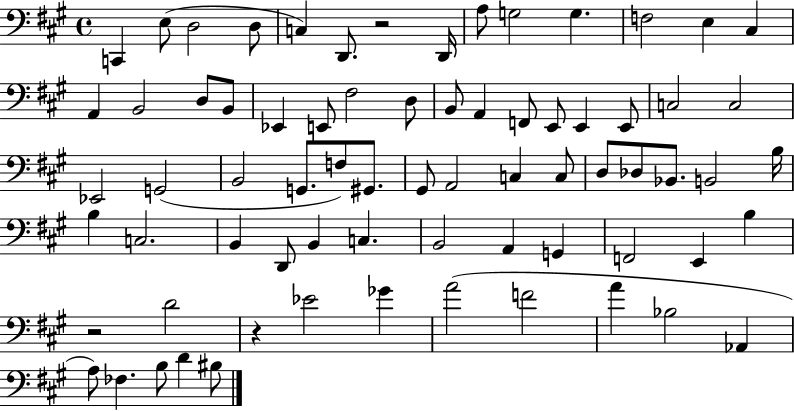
X:1
T:
M:C
L:1/8
K:A clef=bass
=C,,2 (E, D,4 D, | =C,2) D,,3/2 z4 D,,/2 | A, =G,4 =G,3 | =F,4 E,2 C,2 |
A,,2 B,,4 D, B,, | _E,,2 =E,, F,4 D, | B,, A,,2 =F,, E,, E,,2 E,, | =C,4 =C,4 |
_E,,4 (=G,,4 | B,,4 =G,,3/2 =F,) ^G,,3/2 | G,, A,,4 =C,2 =C, | D, _D, _B,,3/2 =B,,4 =B,/2 |
B,2 =C,6 | B,,2 D,, B,,2 =C,3 | B,,4 A,,2 =G,,2 | =F,,4 E,,2 B,2 |
z4 D4 | z2 _E4 _G2 | (A4 =F4 | A2 _B,4 _A,,2 |
A,) _F,3 B, D2 ^B, |]